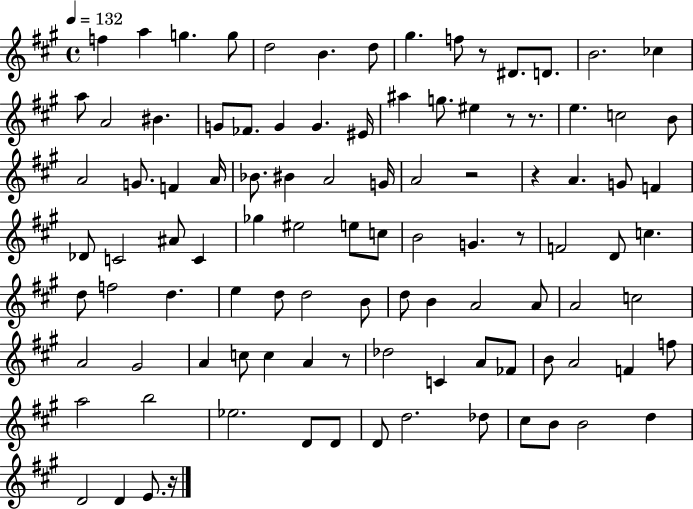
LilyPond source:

{
  \clef treble
  \time 4/4
  \defaultTimeSignature
  \key a \major
  \tempo 4 = 132
  f''4 a''4 g''4. g''8 | d''2 b'4. d''8 | gis''4. f''8 r8 dis'8. d'8. | b'2. ces''4 | \break a''8 a'2 bis'4. | g'8 fes'8. g'4 g'4. eis'16 | ais''4 g''8. eis''4 r8 r8. | e''4. c''2 b'8 | \break a'2 g'8. f'4 a'16 | bes'8. bis'4 a'2 g'16 | a'2 r2 | r4 a'4. g'8 f'4 | \break des'8 c'2 ais'8 c'4 | ges''4 eis''2 e''8 c''8 | b'2 g'4. r8 | f'2 d'8 c''4. | \break d''8 f''2 d''4. | e''4 d''8 d''2 b'8 | d''8 b'4 a'2 a'8 | a'2 c''2 | \break a'2 gis'2 | a'4 c''8 c''4 a'4 r8 | des''2 c'4 a'8 fes'8 | b'8 a'2 f'4 f''8 | \break a''2 b''2 | ees''2. d'8 d'8 | d'8 d''2. des''8 | cis''8 b'8 b'2 d''4 | \break d'2 d'4 e'8. r16 | \bar "|."
}